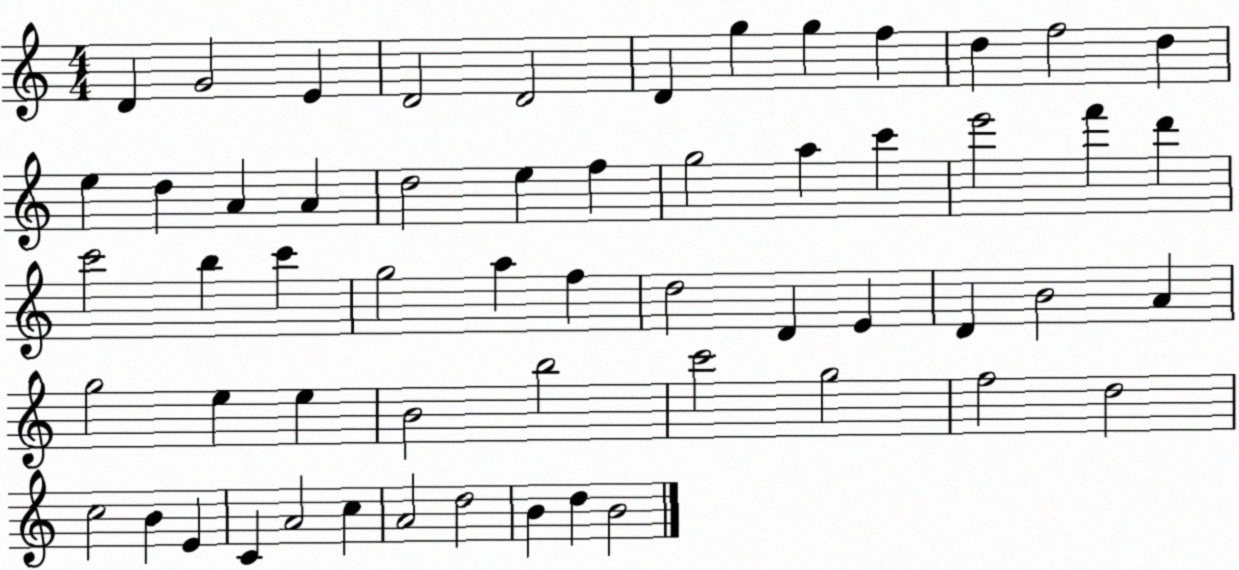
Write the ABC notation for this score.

X:1
T:
M:4/4
L:1/8
K:C
D2 G4 E2 | D4 D4 | D2 g2 g2 f2 | d2 f4 d2 |
e2 d2 A2 A2 | d4 e2 f2 | g4 a2 c'2 | e'4 f'2 d'2 |
c'4 b2 c'2 | g4 a2 f2 | d4 D2 E2 | D2 B4 A2 |
g4 e2 e2 | B4 b4 | c'4 g4 | f4 d4 |
c4 B2 E2 | C2 A4 c2 | A4 d4 | B2 d2 B4 |]